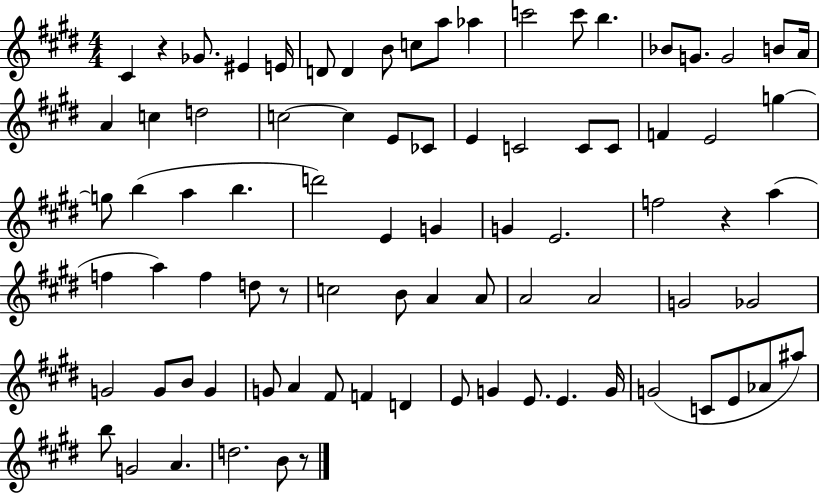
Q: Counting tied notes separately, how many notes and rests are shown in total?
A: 83